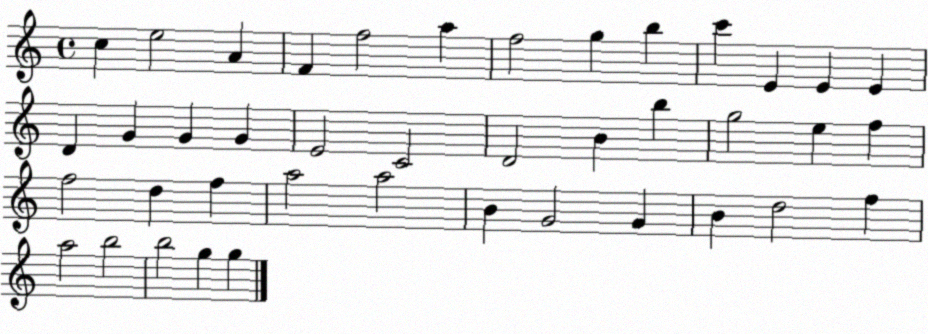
X:1
T:
M:C
L:1/8
K:C
c2 e4 A2 | F2 f4 a2 | f4 g2 b2 | c'2 E2 E2 E2 |
D2 G2 G2 G2 | E4 C4 | D4 B2 b2 | g4 e2 f2 |
f4 d2 f2 | a4 a4 | B2 G4 G2 | B2 d4 f2 |
a4 b4 | b4 g2 g2 |]